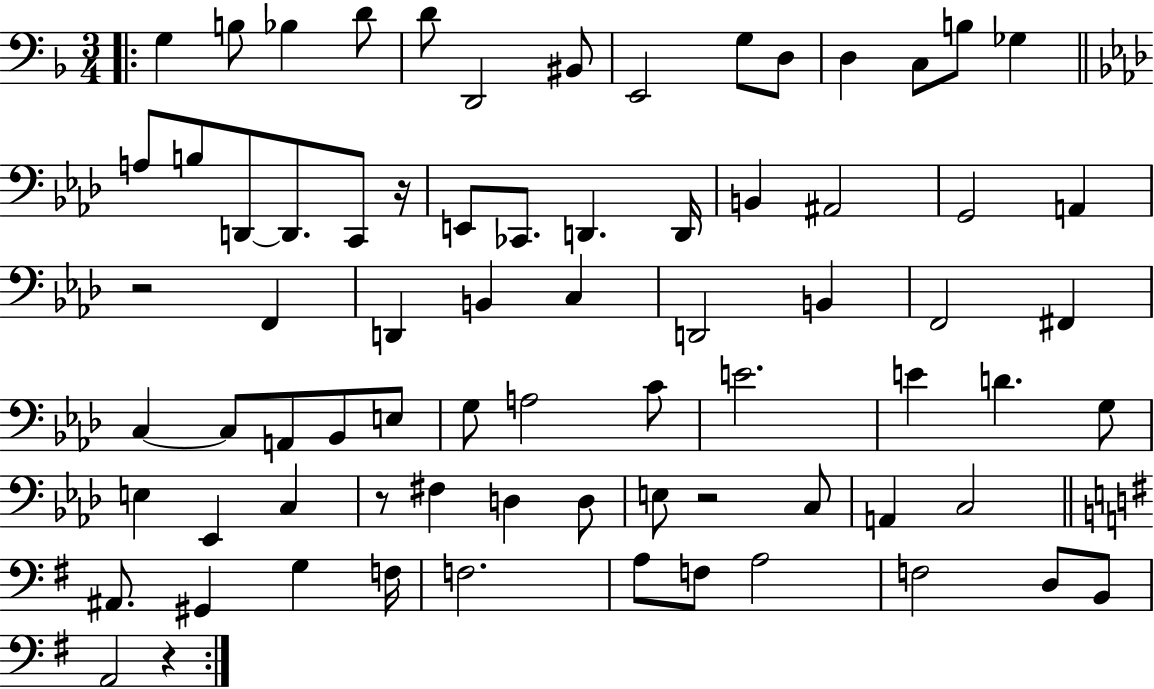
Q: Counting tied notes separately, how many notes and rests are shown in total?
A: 74